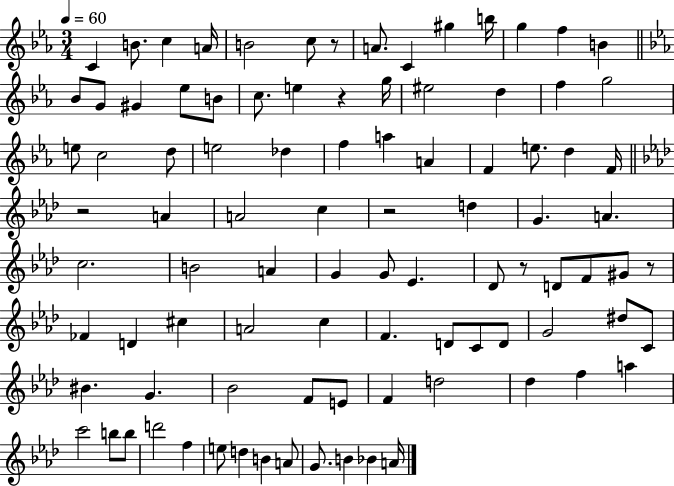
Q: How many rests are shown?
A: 6